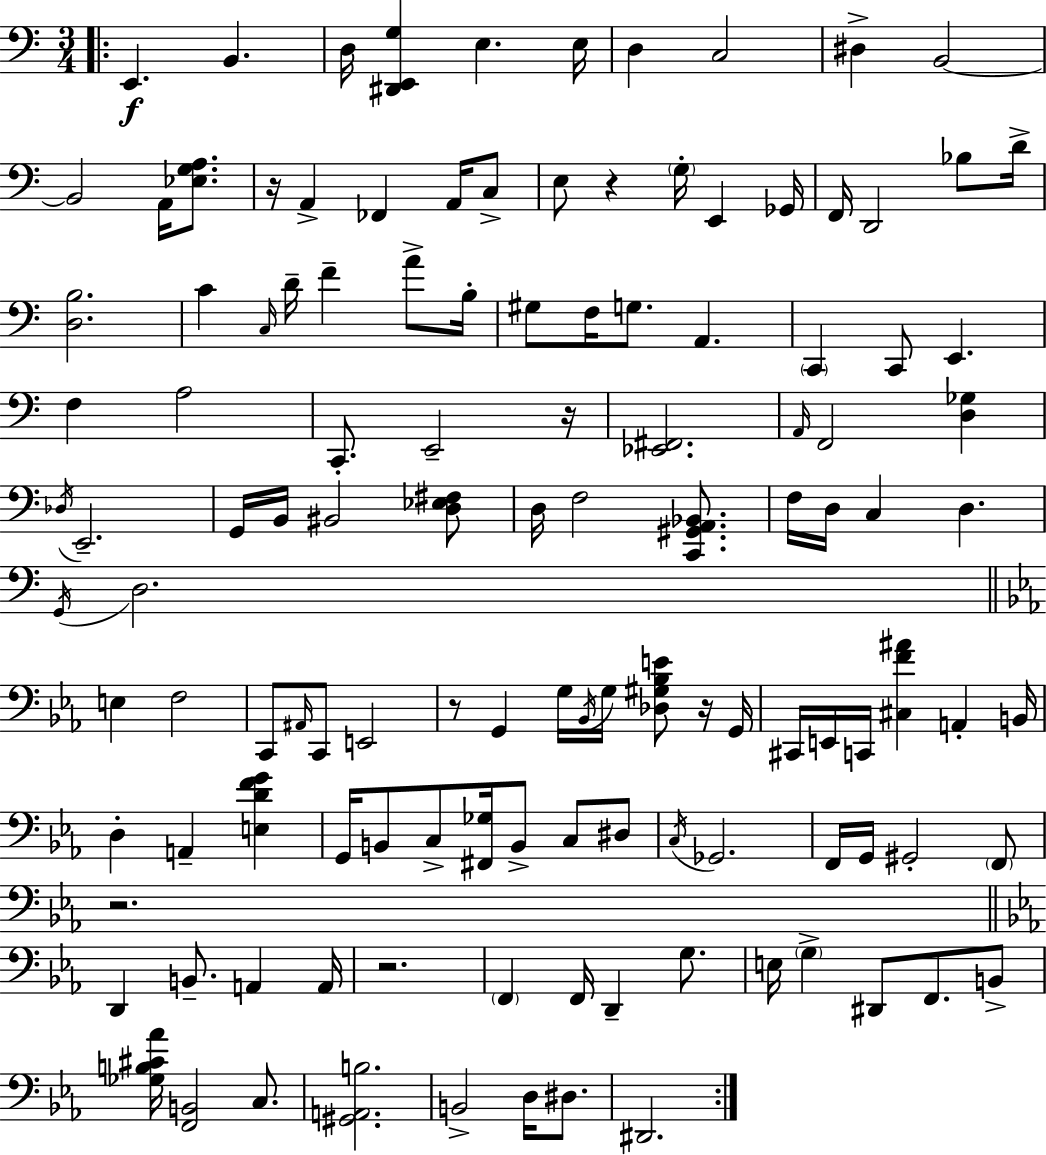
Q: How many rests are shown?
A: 7